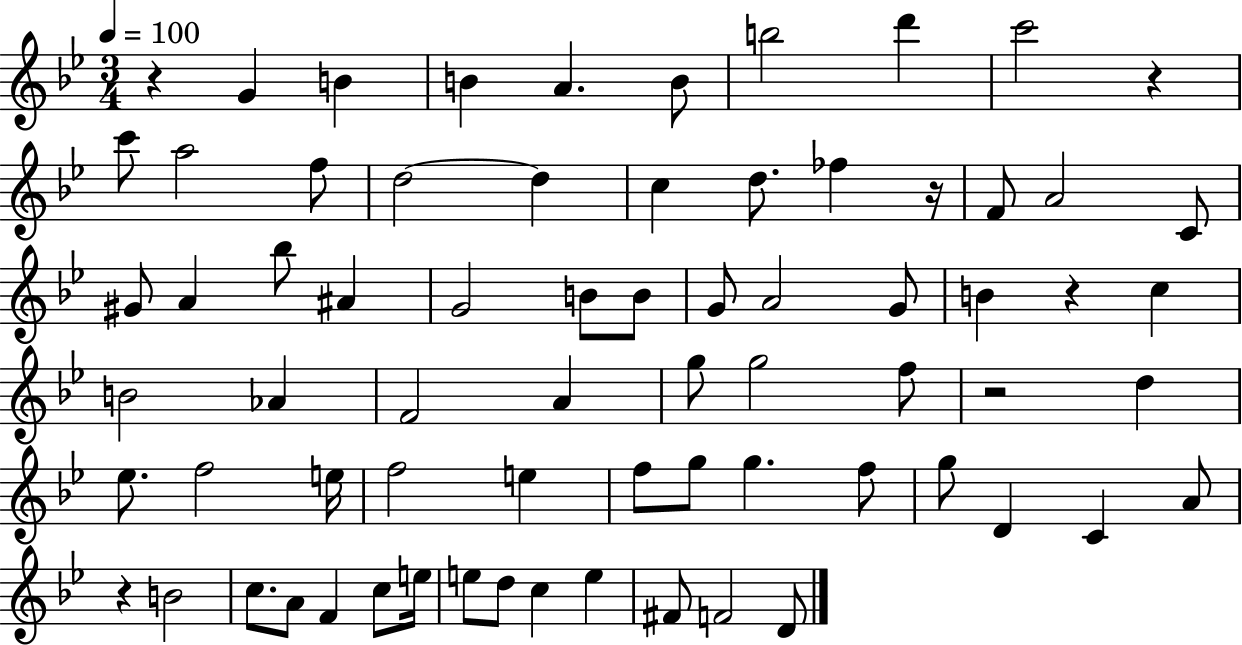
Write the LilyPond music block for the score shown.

{
  \clef treble
  \numericTimeSignature
  \time 3/4
  \key bes \major
  \tempo 4 = 100
  r4 g'4 b'4 | b'4 a'4. b'8 | b''2 d'''4 | c'''2 r4 | \break c'''8 a''2 f''8 | d''2~ d''4 | c''4 d''8. fes''4 r16 | f'8 a'2 c'8 | \break gis'8 a'4 bes''8 ais'4 | g'2 b'8 b'8 | g'8 a'2 g'8 | b'4 r4 c''4 | \break b'2 aes'4 | f'2 a'4 | g''8 g''2 f''8 | r2 d''4 | \break ees''8. f''2 e''16 | f''2 e''4 | f''8 g''8 g''4. f''8 | g''8 d'4 c'4 a'8 | \break r4 b'2 | c''8. a'8 f'4 c''8 e''16 | e''8 d''8 c''4 e''4 | fis'8 f'2 d'8 | \break \bar "|."
}